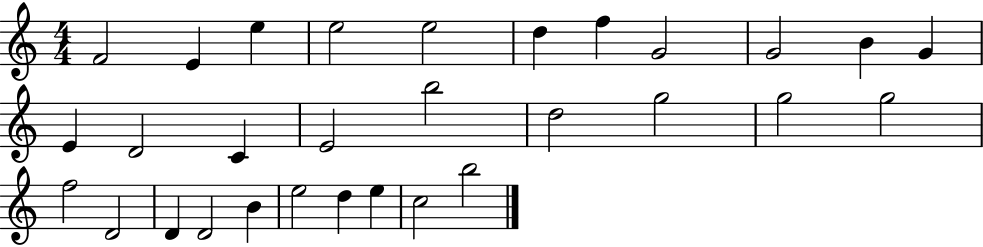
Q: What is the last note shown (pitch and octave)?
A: B5